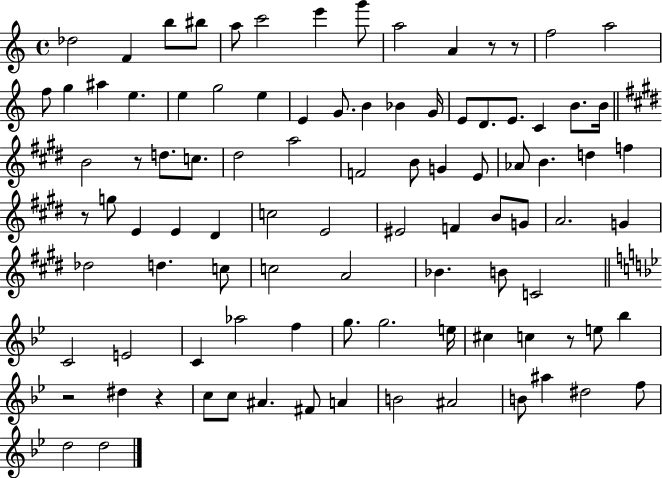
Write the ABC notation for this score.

X:1
T:
M:C
L:1/8
K:C
_d4 F2 b ^b | a c'4 e'2 g' | a4 A2 z z | f4 a4 |
f g2 ^a2 e3 | e2 g4 e2 | E2 G3/2 B2 _B2 G/2 | E D3/2 E3/2 C2 B3/2 B/2 ||
K:E
B4 z =d3/2 =c3/2 | d4 a4 | =F4 B =G2 E | _A B3 =d2 =f2 |
z =g E2 E2 D2 | =c4 E4 | ^E4 =F2 B =G | A6 =G2 |
_d4 =d3 =c | =c4 A4 | _B3 =B =C4 ||
K:Gm
C4 =E4 | C2 _a4 f2 | g3/2 g6 =e/2 | ^c2 =c2 z =e b2 |
z4 ^d2 z2 | c c ^A3 ^F =A2 | =B4 ^A4 | =B ^a2 ^d4 f |
d4 d4 |]